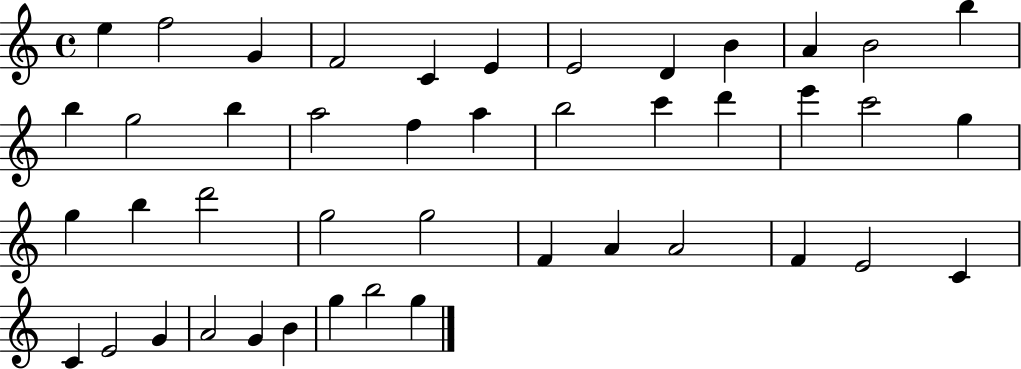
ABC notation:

X:1
T:
M:C
L:1/8
K:C
e2 f4 G2 | F4 C2 E2 | E4 D2 B2 | A2 B4 b2 |
b2 g4 b2 | a4 f2 a2 | b4 c'2 d'2 | e'2 c'4 g2 |
g2 b2 d'4 | g4 g4 | F2 A2 A4 | F2 E4 C2 |
C2 E4 G2 | A4 G2 B2 | g2 b4 g2 |]